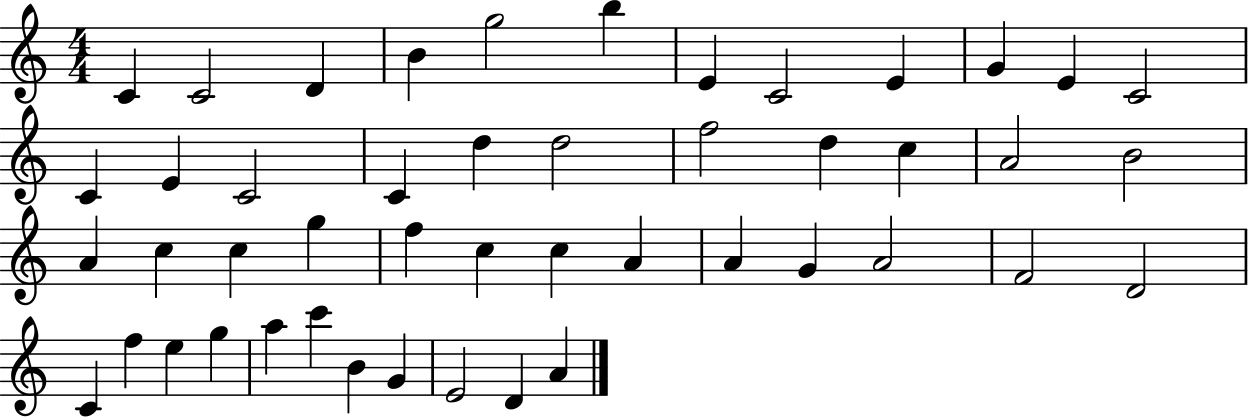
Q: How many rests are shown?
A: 0